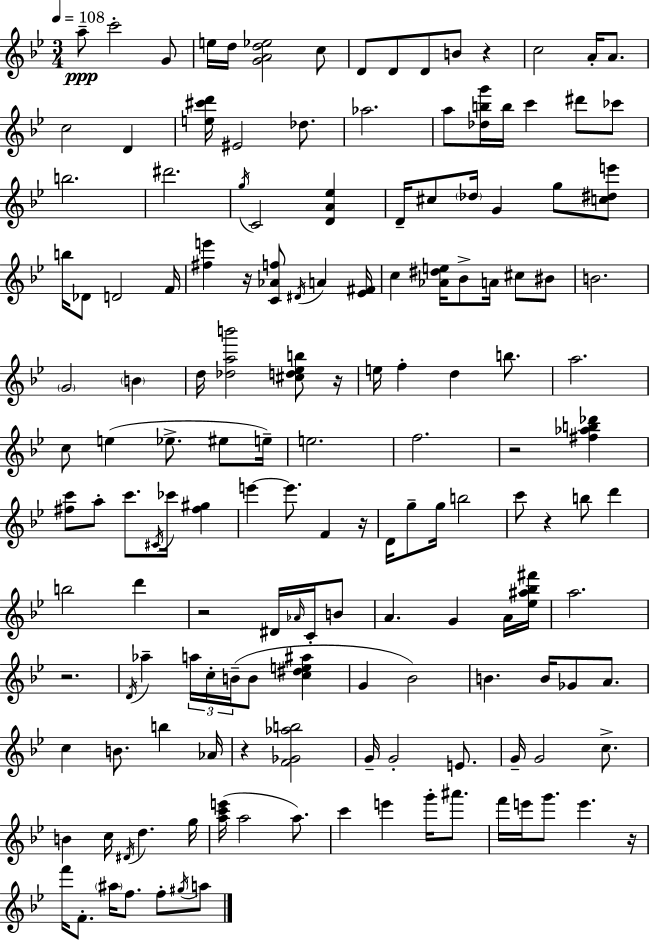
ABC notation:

X:1
T:
M:3/4
L:1/8
Q:1/4=108
K:Bb
!ppp!!tenuto!a .c'4 G | =e/2 d/2 [GAd_e]4 c | D D D =B z2 | c4 .A/2 A3/2 |
c4 D2 | [=e^c'd']/2 ^E4 _d3/2 | _a6 | a [_d=bg']/2 =b/2 c'2 ^d' _c' |
=b6 | ^d'6 | {/g/2} C4 [DAe]2 | !tenuto!D/2 ^c _d/2 G2 g [=c^d=e'] |
=b/2 _D =D4 F/2 | [^f=e']2 z/2 [C_A=f] {/^D/2} =A2 [_E^F]/2 | c2 [_A^d=e]/2 !accent!B =A/2 ^c ^B | =B6 |
G4 =B2 | d/2 [_da=b']4 [^c=de=b] z/2 | =e/2 .f2 d2 =b3/2 | a6 |
c (=e2 !accent!_e3/2 ^e !tenuto!=e/2) | =e6 | f6 | z4 [^f_a=b_d']2 |
[^fc'] .a c'3/2 {/^C/2} _c'/2 [^f^g]2 | =e'2- =e'3/2 F2 z/2 | D/2 !tenuto!g g/2 =b4 | c' z2 =b d'2 |
=b4 d'2 | z4 ^D/2 {_A/2} .C/2 =B | A3 G2 A/2 [e^ab^f']/2 | a6 |
z6 | {/D/2} !tenuto!_a2 (3=a/2 .c/2 (!tenuto!=B/2 =B [c^d=e^a]2 | G2 B4) | =B3 =B/2 _G A3/2 |
c2 =B3/2 =b2 _A/2 | z2 [F_G_a=b]4 | !tenuto!G/2 .G4 =E3/2 | !tenuto!G/2 G4 !accent!c3/2 |
=B2 c/2 {/^D/2} =d3 g/2 | ([ac'=e']/2 a4 a3/2) | c'2 =e'2 .g'/2 ^a'3/2 | f'/2 =e'/2 g'3/2 =e'3 z/2 |
f'/2 .F3/2 ^a/2 f3/2 .f {/^g/2} =a |]